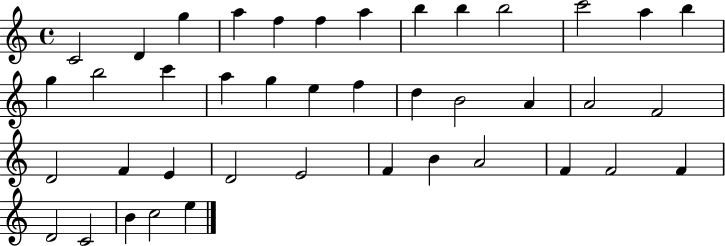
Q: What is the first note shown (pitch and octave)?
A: C4